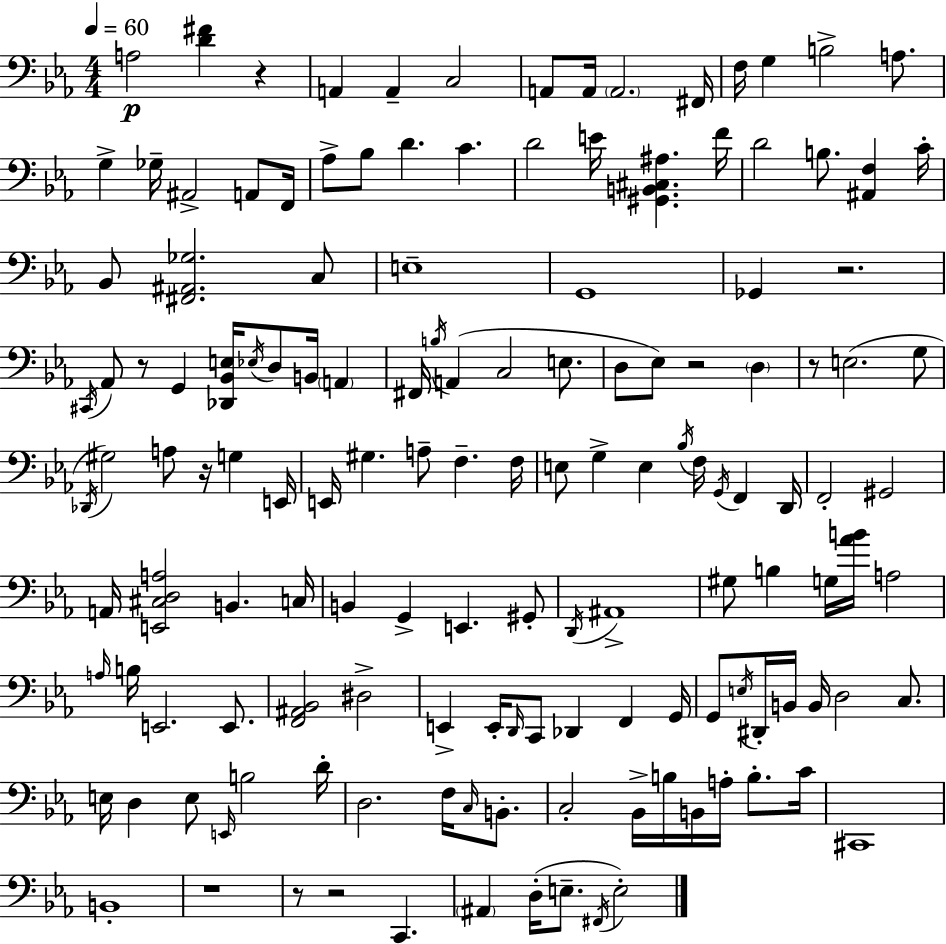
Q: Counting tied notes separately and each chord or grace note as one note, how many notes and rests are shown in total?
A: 143